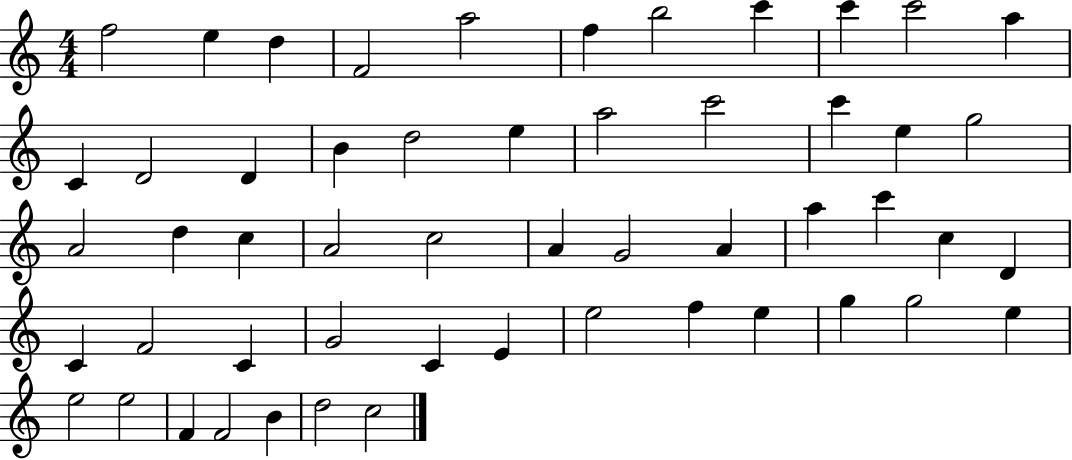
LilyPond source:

{
  \clef treble
  \numericTimeSignature
  \time 4/4
  \key c \major
  f''2 e''4 d''4 | f'2 a''2 | f''4 b''2 c'''4 | c'''4 c'''2 a''4 | \break c'4 d'2 d'4 | b'4 d''2 e''4 | a''2 c'''2 | c'''4 e''4 g''2 | \break a'2 d''4 c''4 | a'2 c''2 | a'4 g'2 a'4 | a''4 c'''4 c''4 d'4 | \break c'4 f'2 c'4 | g'2 c'4 e'4 | e''2 f''4 e''4 | g''4 g''2 e''4 | \break e''2 e''2 | f'4 f'2 b'4 | d''2 c''2 | \bar "|."
}